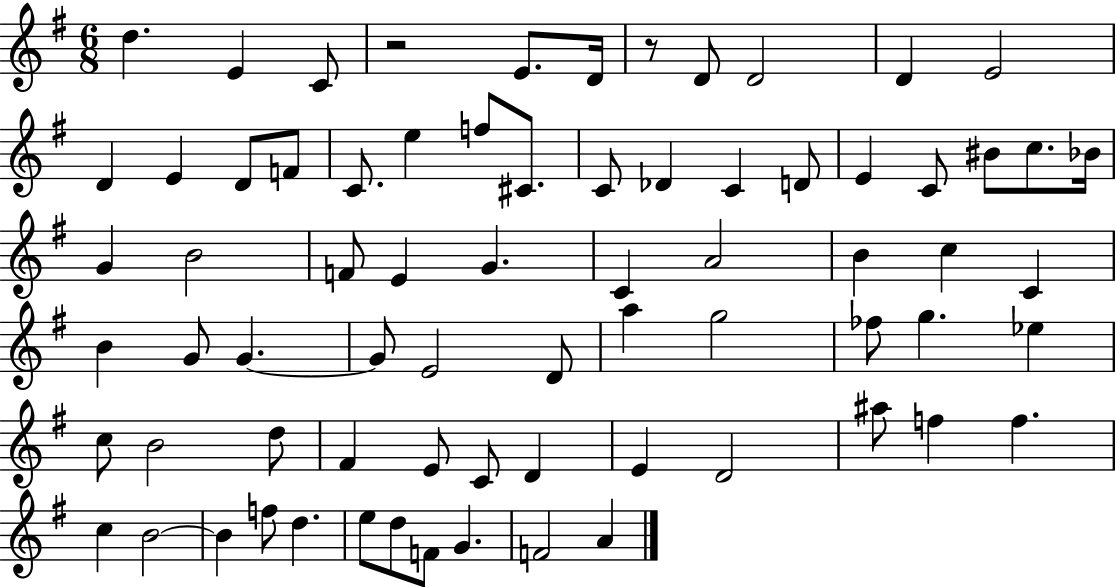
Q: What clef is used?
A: treble